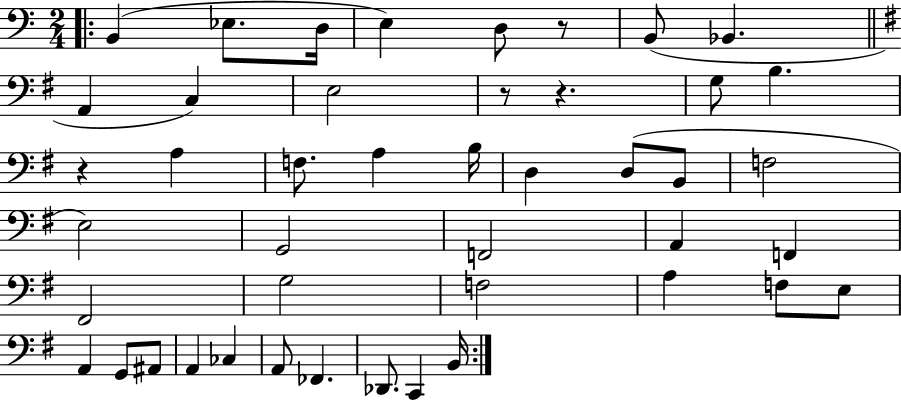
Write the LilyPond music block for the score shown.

{
  \clef bass
  \numericTimeSignature
  \time 2/4
  \key c \major
  \repeat volta 2 { \bar ".|:" b,4( ees8. d16 | e4) d8 r8 | b,8( bes,4. | \bar "||" \break \key e \minor a,4 c4) | e2 | r8 r4. | g8 b4. | \break r4 a4 | f8. a4 b16 | d4 d8( b,8 | f2 | \break e2) | g,2 | f,2 | a,4 f,4 | \break fis,2 | g2 | f2 | a4 f8 e8 | \break a,4 g,8 ais,8 | a,4 ces4 | a,8 fes,4. | des,8. c,4 b,16 | \break }
}